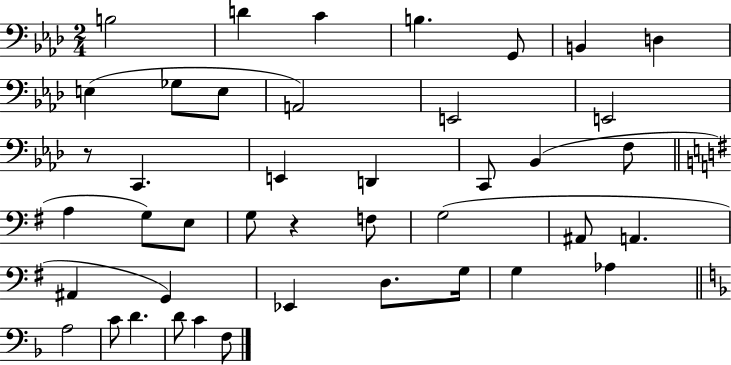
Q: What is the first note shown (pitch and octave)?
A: B3